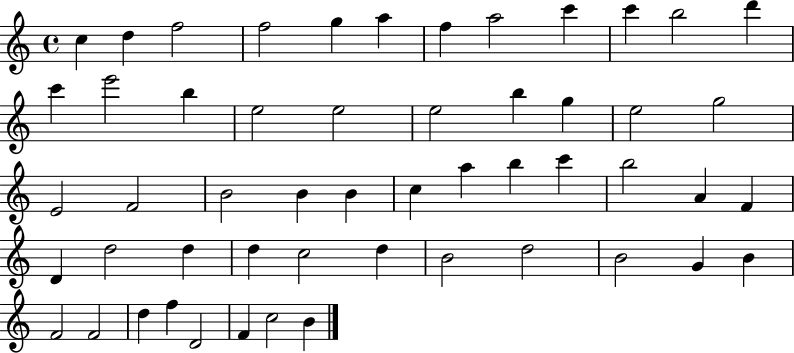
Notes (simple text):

C5/q D5/q F5/h F5/h G5/q A5/q F5/q A5/h C6/q C6/q B5/h D6/q C6/q E6/h B5/q E5/h E5/h E5/h B5/q G5/q E5/h G5/h E4/h F4/h B4/h B4/q B4/q C5/q A5/q B5/q C6/q B5/h A4/q F4/q D4/q D5/h D5/q D5/q C5/h D5/q B4/h D5/h B4/h G4/q B4/q F4/h F4/h D5/q F5/q D4/h F4/q C5/h B4/q